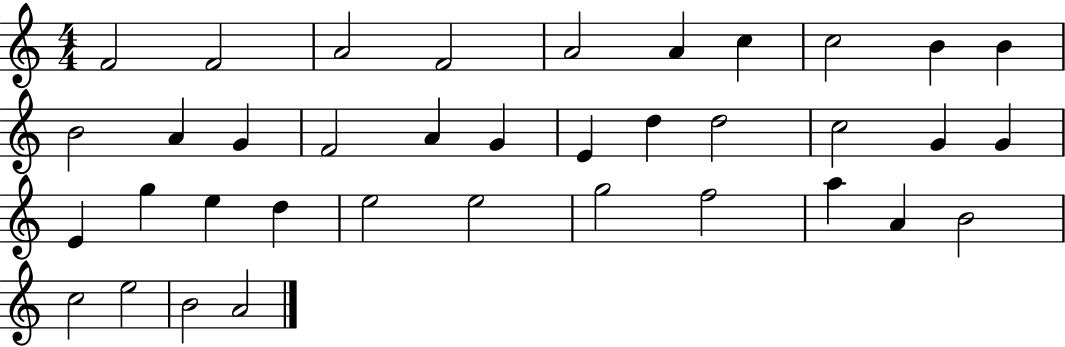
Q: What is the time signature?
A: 4/4